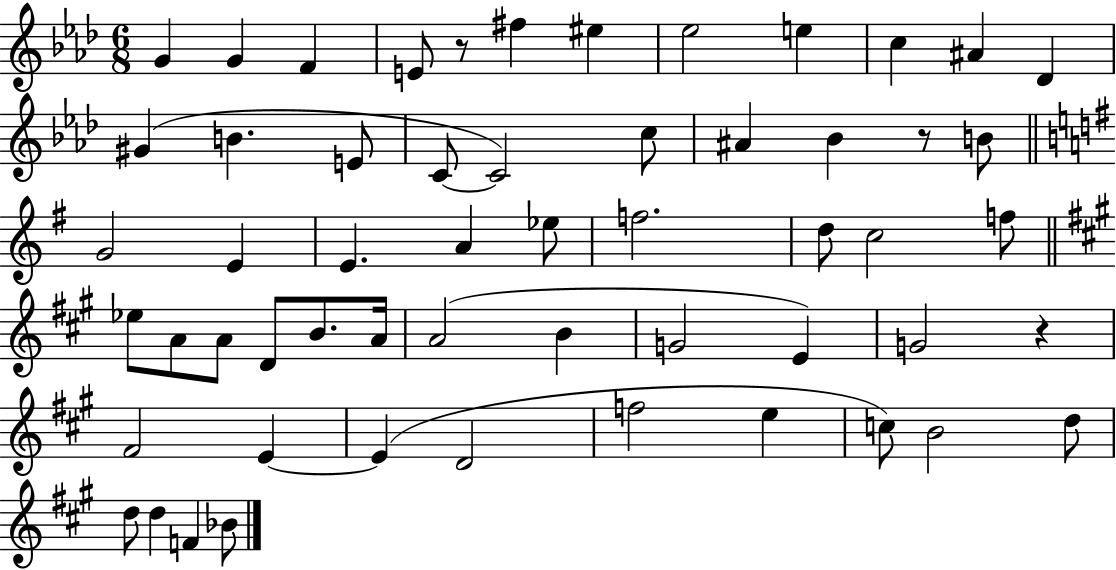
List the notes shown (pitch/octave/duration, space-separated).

G4/q G4/q F4/q E4/e R/e F#5/q E#5/q Eb5/h E5/q C5/q A#4/q Db4/q G#4/q B4/q. E4/e C4/e C4/h C5/e A#4/q Bb4/q R/e B4/e G4/h E4/q E4/q. A4/q Eb5/e F5/h. D5/e C5/h F5/e Eb5/e A4/e A4/e D4/e B4/e. A4/s A4/h B4/q G4/h E4/q G4/h R/q F#4/h E4/q E4/q D4/h F5/h E5/q C5/e B4/h D5/e D5/e D5/q F4/q Bb4/e